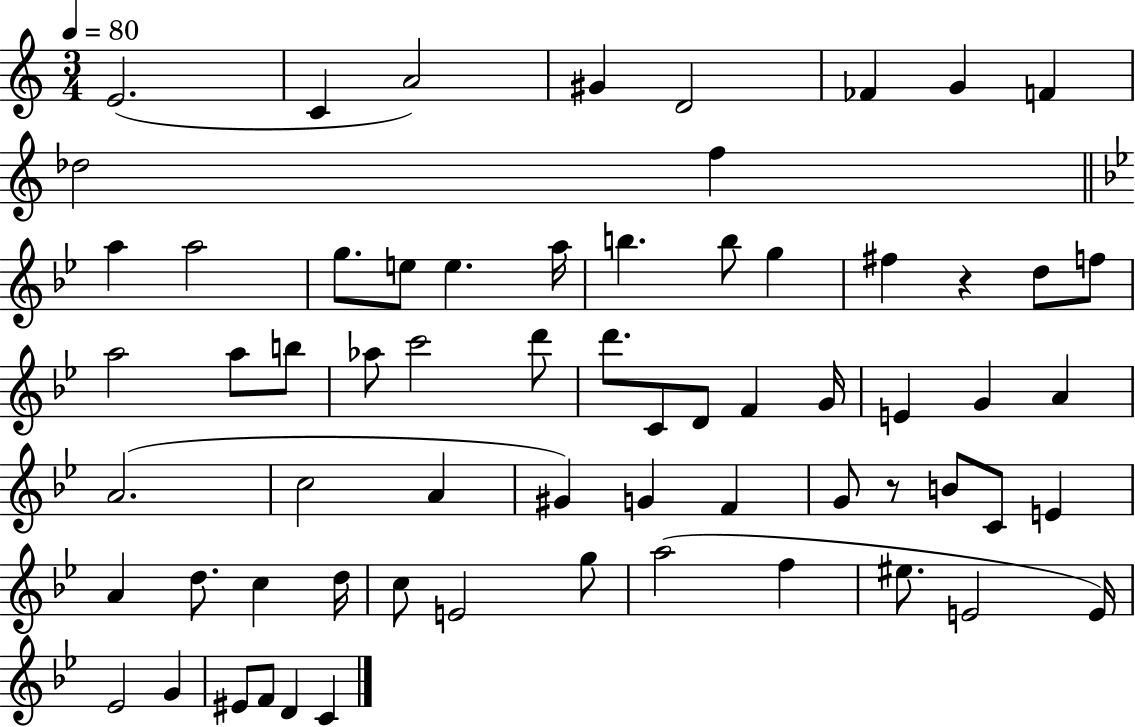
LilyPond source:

{
  \clef treble
  \numericTimeSignature
  \time 3/4
  \key c \major
  \tempo 4 = 80
  e'2.( | c'4 a'2) | gis'4 d'2 | fes'4 g'4 f'4 | \break des''2 f''4 | \bar "||" \break \key bes \major a''4 a''2 | g''8. e''8 e''4. a''16 | b''4. b''8 g''4 | fis''4 r4 d''8 f''8 | \break a''2 a''8 b''8 | aes''8 c'''2 d'''8 | d'''8. c'8 d'8 f'4 g'16 | e'4 g'4 a'4 | \break a'2.( | c''2 a'4 | gis'4) g'4 f'4 | g'8 r8 b'8 c'8 e'4 | \break a'4 d''8. c''4 d''16 | c''8 e'2 g''8 | a''2( f''4 | eis''8. e'2 e'16) | \break ees'2 g'4 | eis'8 f'8 d'4 c'4 | \bar "|."
}